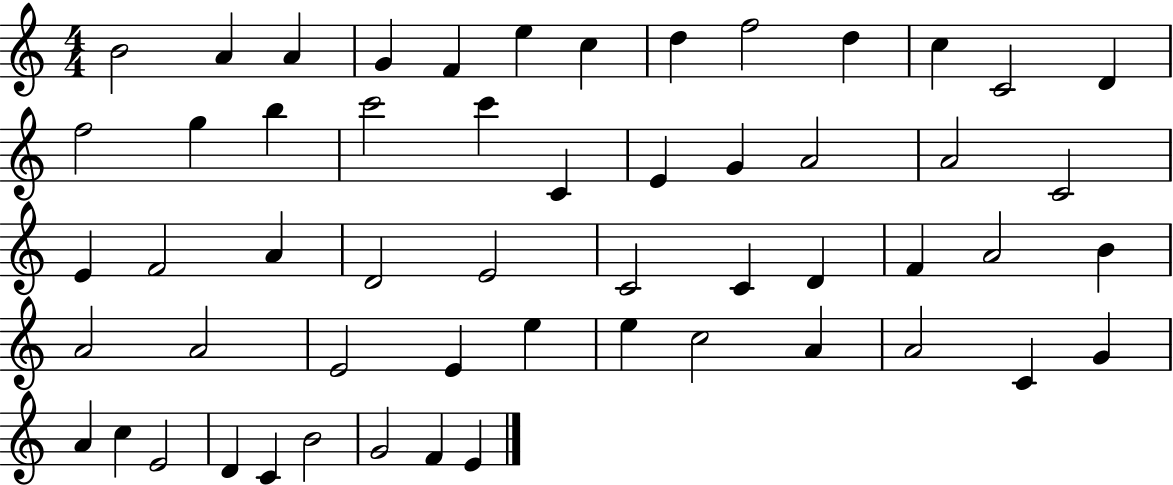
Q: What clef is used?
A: treble